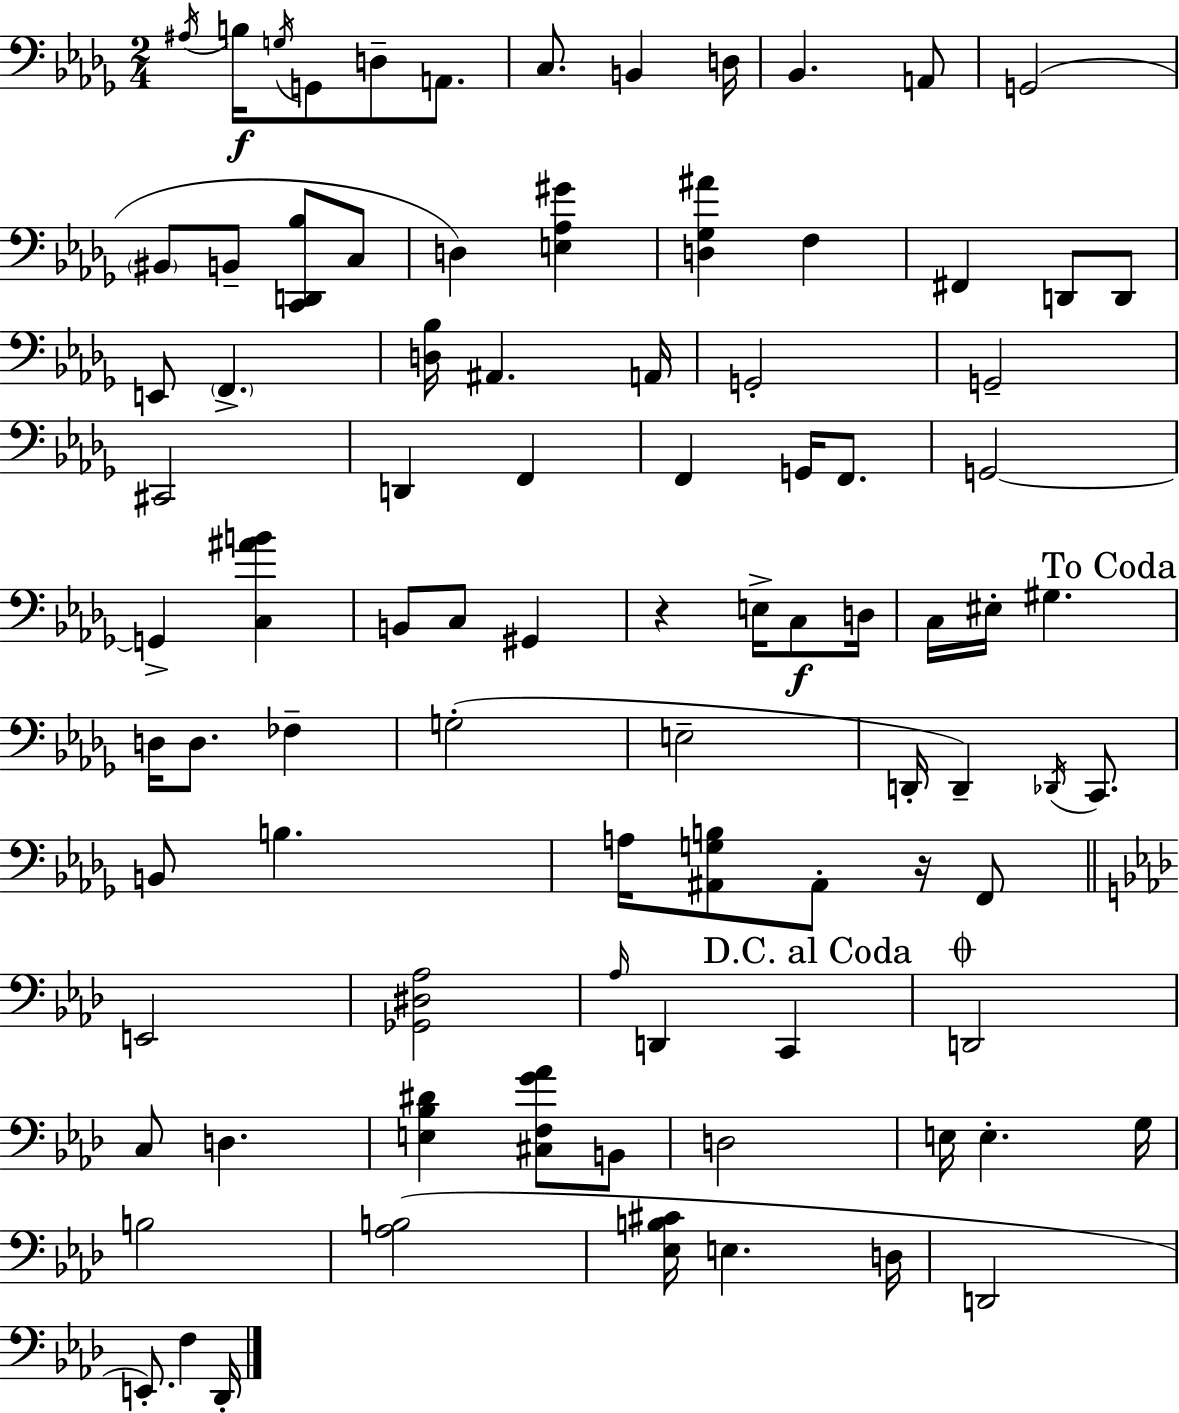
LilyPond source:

{
  \clef bass
  \numericTimeSignature
  \time 2/4
  \key bes \minor
  \acciaccatura { ais16 }\f b16 \acciaccatura { g16 } g,8 d8-- a,8. | c8. b,4 d16 | bes,4. a,8 | g,2( | \break \parenthesize bis,8 b,8-- <c, d, bes>8 c8 | d4) <e aes gis'>4 | <d ges ais'>4 f4 | fis,4 d,8 d,8 | \break e,8 \parenthesize f,4.-> | <d bes>16 ais,4. a,16 | g,2-. | g,2-- | \break cis,2 | d,4 f,4 | f,4 g,16 f,8. | g,2~ | \break g,4-> <c ais' b'>4 | b,8 c8 gis,4 | r4 e16-> c8\f d16 | c16 eis16-. gis4. | \break \once \override Score.RehearsalMark.break-visibility = #begin-of-line-invisible \once \override Score.RehearsalMark.self-alignment-X = #RIGHT \mark "To Coda" d16 d8. fes4-- | g2-.( | e2-- | d,16-. d,4--) \acciaccatura { des,16 } c,8. | \break b,8 b4. | a16 <ais, g b>8 ais,8-. r16 f,8 | \bar "||" \break \key aes \major e,2 | <ges, dis aes>2 | \grace { aes16 } d,4 c,4 | \once \override Score.RehearsalMark.break-visibility = #begin-of-line-invisible \once \override Score.RehearsalMark.self-alignment-X = #RIGHT \mark "D.C. al Coda" <>^\markup { \musicglyph "scripts.coda" } d,2 | \break c8 d4. | <e bes dis'>4 <cis f g' aes'>8 b,8 | d2 | e16 e4.-. g16 | \break b2 | <aes b>2( | <ees b cis'>16 e4. d16 | d,2 | \break e,8.-.) f4 des,16-. | \bar "|."
}